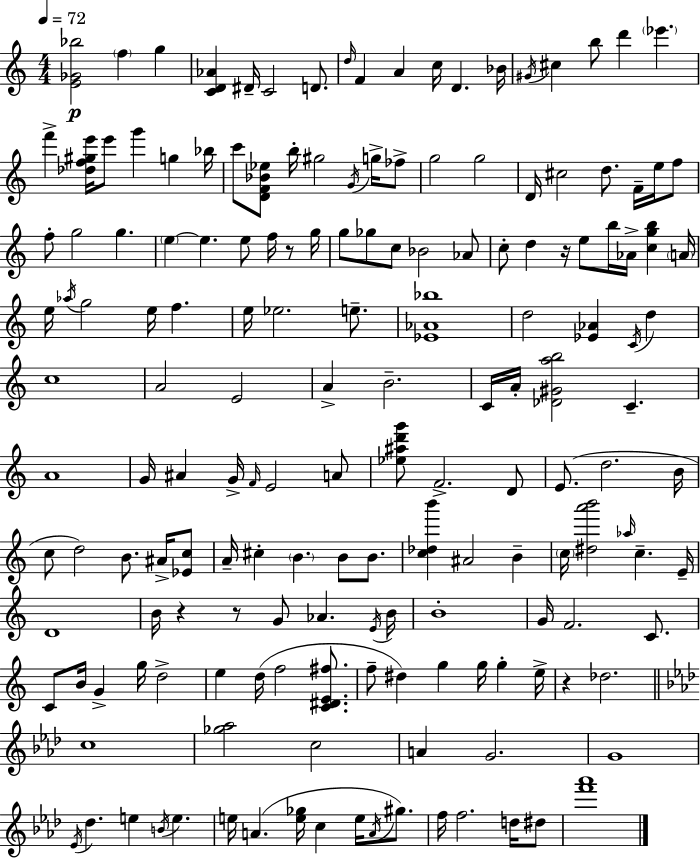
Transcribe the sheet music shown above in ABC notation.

X:1
T:
M:4/4
L:1/8
Q:1/4=72
K:C
!p![E_G_b]4 f2 =g2 | [CD_A]2 !tenuto!^D/2 C4 =D3/2 | {d/2} F2 A2 c/2 D3 _B/2 | {/^G/2} ^c2 b d'2 _e'3 |
!accent!f'2 [_df^ge']/2 e' =g'2 =g2 _b/2 | c' [DF_B_e] .=b/2 ^g4 {/=G/2} !accent!=g/2 !accent!_f | g4 g4 | D/2 ^c4 d3/2 !tenuto!F/2 e/2 f |
.f g4 g3 | e2- e3 e f/2 z g/2 | g _g c _B4 _A | .c d2 z/2 e b/2 !accent!_A/2 [cgb]2 =A/2 |
e/2 {/_a/2} g4 e/2 f3 | e/2 _e6 !tenuto!=e3/2 | [_E_A_b]8 | d4 [_E_A]2 {/C/2} d2 |
c8 | A4 E4 | !accent!A2 !tenuto!B6 | C/2 .A/2 [_D^Gab]4 !tenuto!C3 |
A8 | G/2 ^A2 !accent!G/2 {F/2} E4 =A | [_e^ad'g'] !accent!F6 D | (E3/2 d6 B/2 |
c d4) B3/2 !accent!^A/2 [_Ec] | !tenuto!A/2 .^c2 B3 B B3/2 | [c_db']2 ^A4 !tenuto!B2 | c/2 [^da'b']4 {_a/2} !tenuto!c3 !tenuto!E/2 |
D8 | B/2 z2 z G _A3 {/E/2} B/2 | .B8 | G/2 F6 C3/2 |
C B/2 !accent!G2 g/2 !accent!d4 | e2 (d/2 f4 [C^DE^f]3/2 | !tenuto!f ^d2) g2 g/2 .g2 !accent!e/2 | z2 _d6 ||
K:Fm
c8 | [_ga]4 c4 | =A2 G6 | G8 |
{/E/2} d3 =e2 {/=B/2} =e3 | =e/2 (=A3 [=e_g]/2 c2 =e/2 {/=A/2} ^g3/2) | f/2 f6 =d/2 ^d | [f'a']8 |]